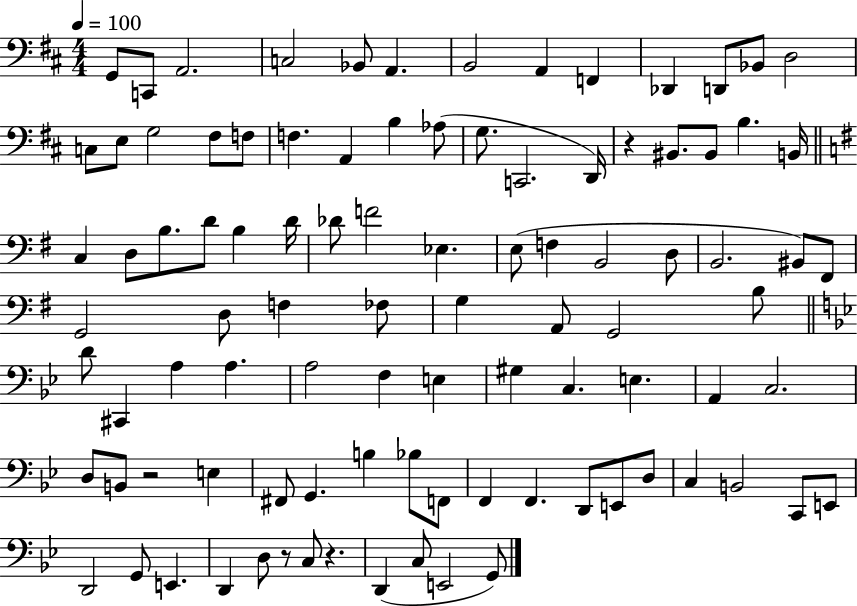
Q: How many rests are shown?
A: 4